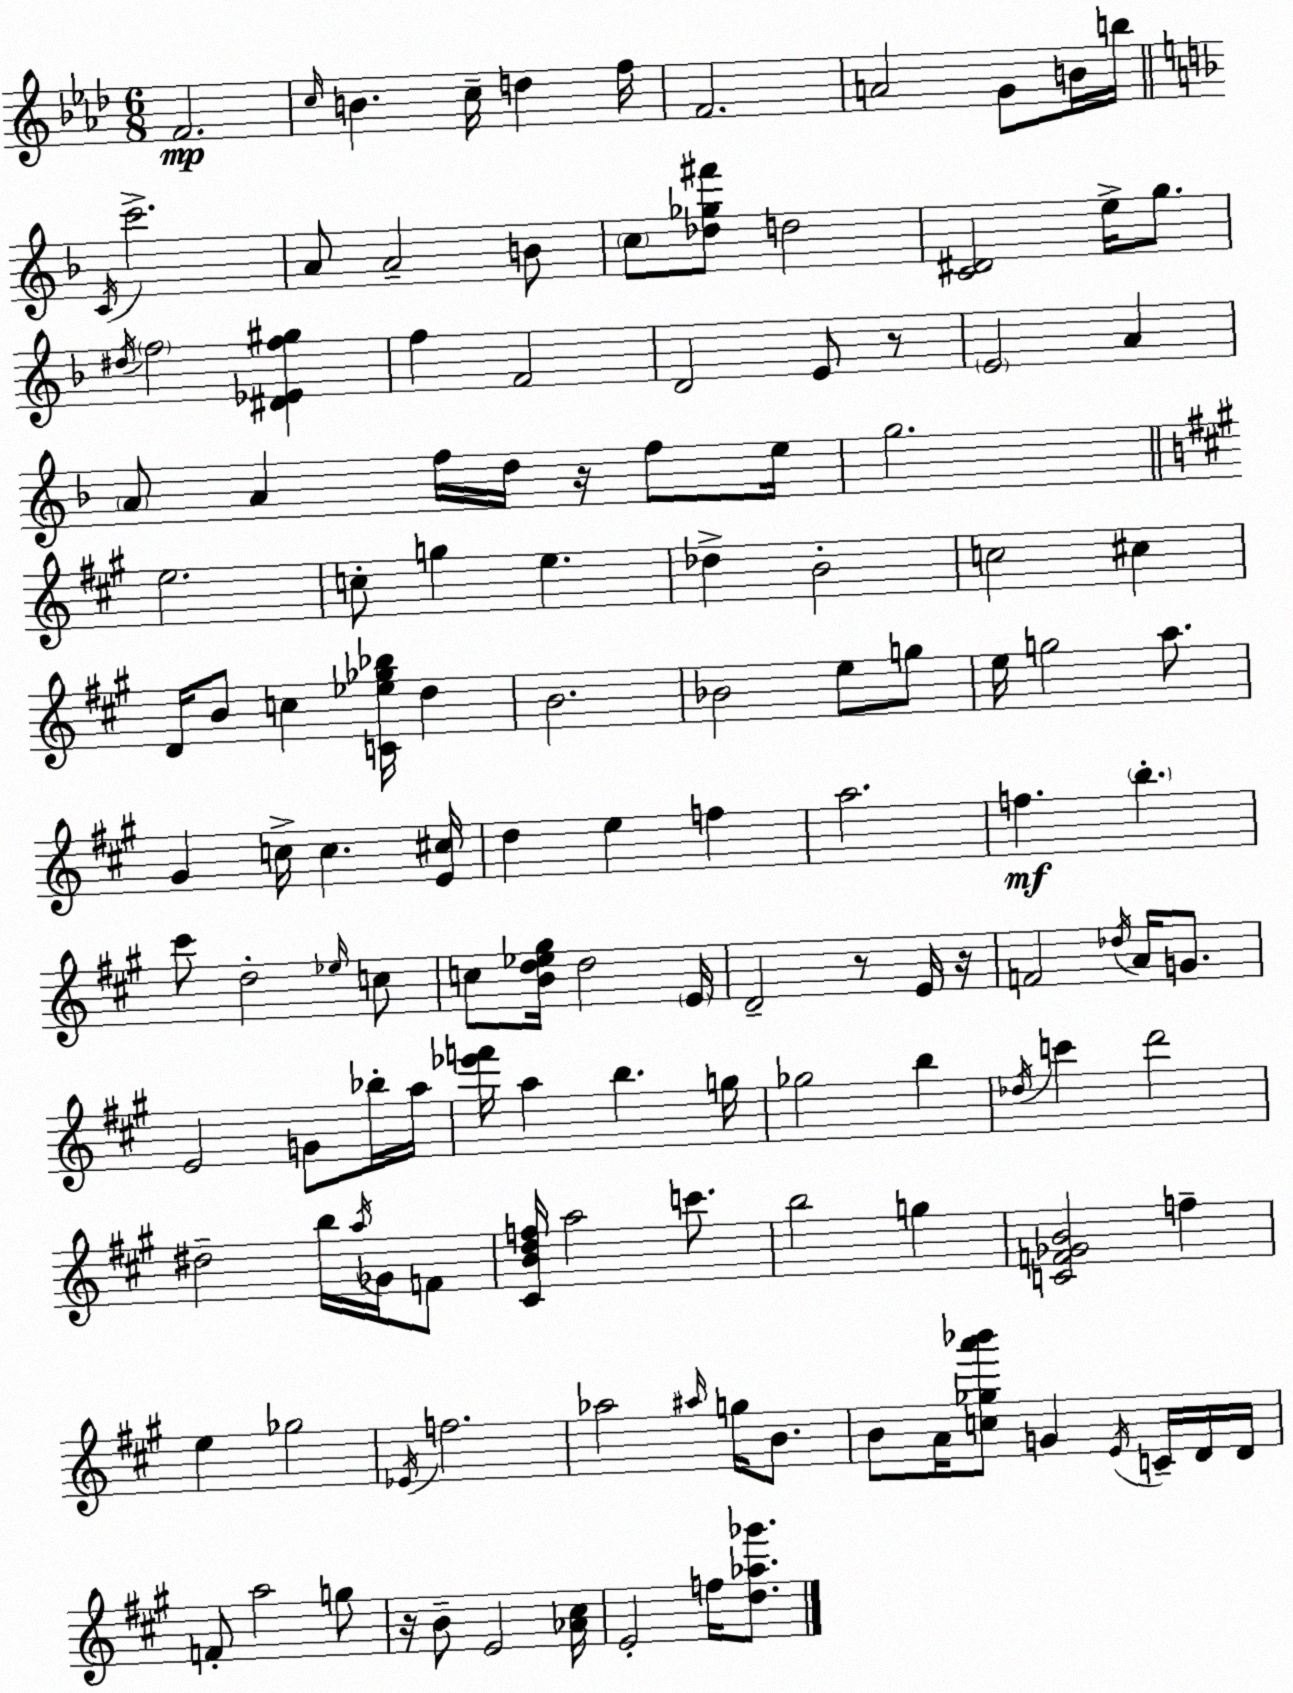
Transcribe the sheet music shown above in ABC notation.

X:1
T:
M:6/8
L:1/8
K:Fm
!mp!F6 | {c/2} =B3 !tenuto!c/2 =d2 f/2 | F6 | =A4 G =B/2 =b/2 ||
K:F
{/C/2} !accent!c'6 | A !tenuto!A4 =B | c [_d_g^f'] =d4 | [C^D]4 !accent!e/2 g3/2 |
{/^d/2} f4 [^D_Ef^g]2 | f2 F4 | D4 E z | E4 A2 |
A A2 f/2 d/2 z/2 f e/2 | g6 ||
K:A
e6 | .=c =g2 e3 | !accent!_d2 .B4 | =c4 ^c2 |
D/2 B =c2 [=C_e_g_b]/2 d2 | B6 | _B4 e =g | e/2 =g4 a3/2 |
G2 !accent!=c/2 =c3 [E^c]/2 | d2 e2 =f2 | a6 | !mf!=f3 .b3 |
c' .d4 {_e/2} =c | =c [Bd_eg]/2 d4 =E/2 | !tenuto!D4 z E/2 z/2 | =F4 {/_d/2} A/2 =G3/2 |
E4 =G ._b/2 a/2 | [_e'=f']/2 a2 b3 =g/2 | _g4 b2 | {/_d/2} =c'2 =d'4 |
!tenuto!^d4 b/2 {/a/2} _G/2 =F | [CBd=f]/2 a4 =c'3/2 | b4 =g2 | [=C=F_GB]4 !tenuto!=f2 |
e2 _g4 | {/_E/2} =f6 | _a4 {^a/2} =g/2 B3/2 | B A/2 [=c_ga'_b'] =G2 {/E/2} !tenuto!=C/2 D/2 D/2 |
.=F a4 =g | z/2 !tenuto!B E4 [_Ac]/2 | .E4 =f/2 [d_a_g']3/2 |]